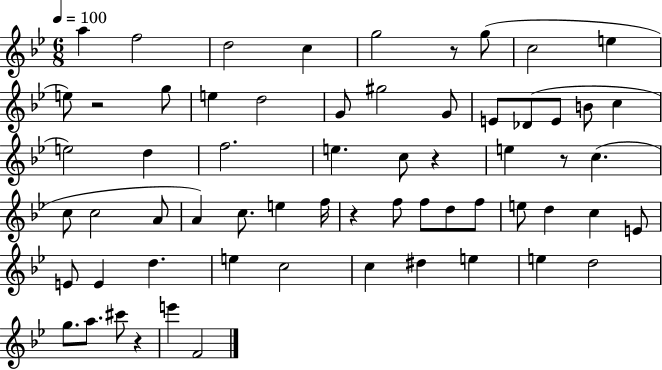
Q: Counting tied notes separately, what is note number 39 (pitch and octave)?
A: E5